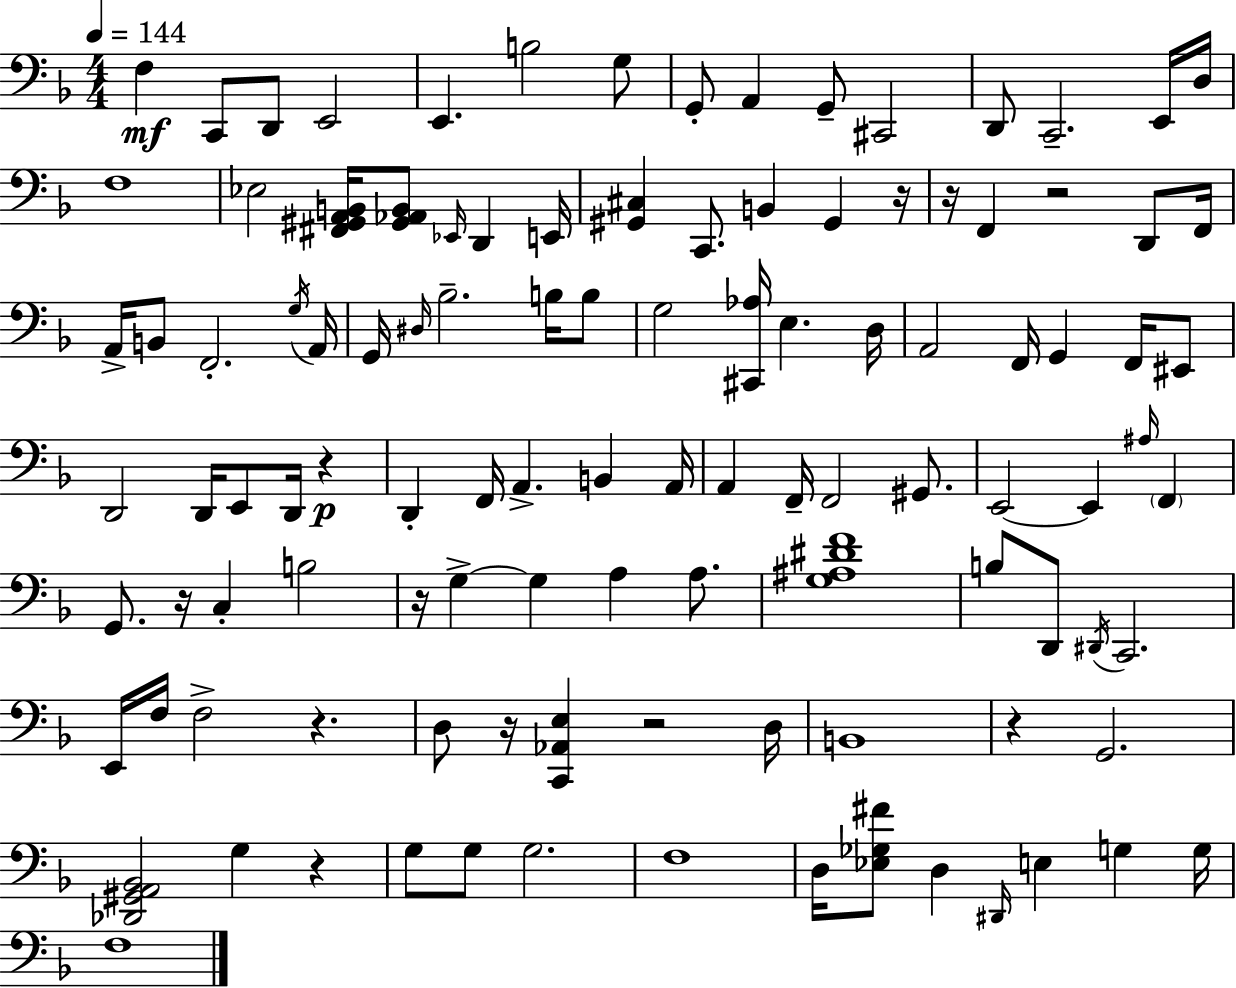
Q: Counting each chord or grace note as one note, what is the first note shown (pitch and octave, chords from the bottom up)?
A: F3